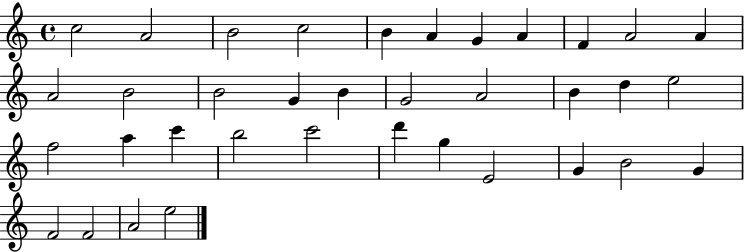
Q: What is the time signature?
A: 4/4